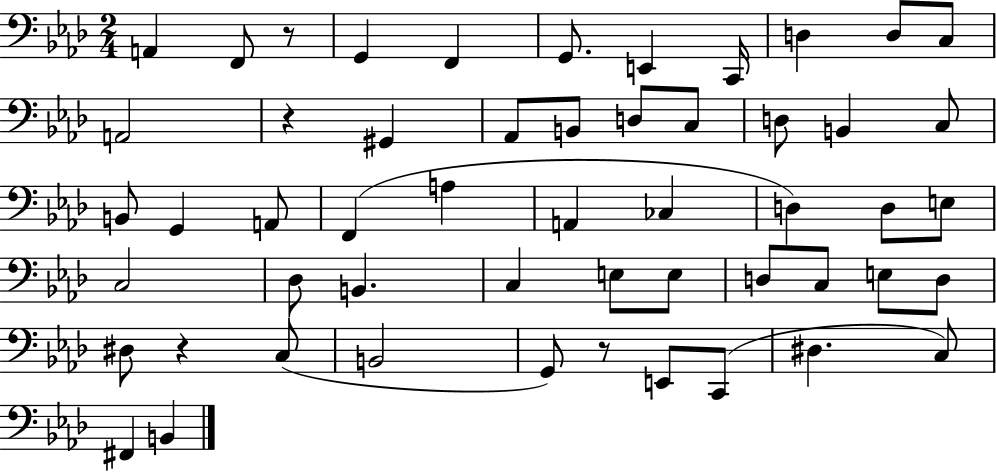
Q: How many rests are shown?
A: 4